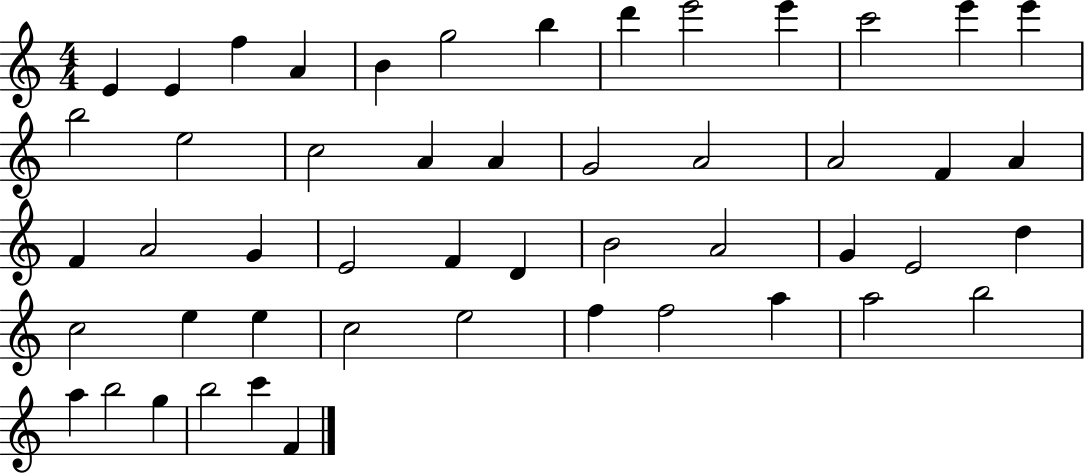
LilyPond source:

{
  \clef treble
  \numericTimeSignature
  \time 4/4
  \key c \major
  e'4 e'4 f''4 a'4 | b'4 g''2 b''4 | d'''4 e'''2 e'''4 | c'''2 e'''4 e'''4 | \break b''2 e''2 | c''2 a'4 a'4 | g'2 a'2 | a'2 f'4 a'4 | \break f'4 a'2 g'4 | e'2 f'4 d'4 | b'2 a'2 | g'4 e'2 d''4 | \break c''2 e''4 e''4 | c''2 e''2 | f''4 f''2 a''4 | a''2 b''2 | \break a''4 b''2 g''4 | b''2 c'''4 f'4 | \bar "|."
}